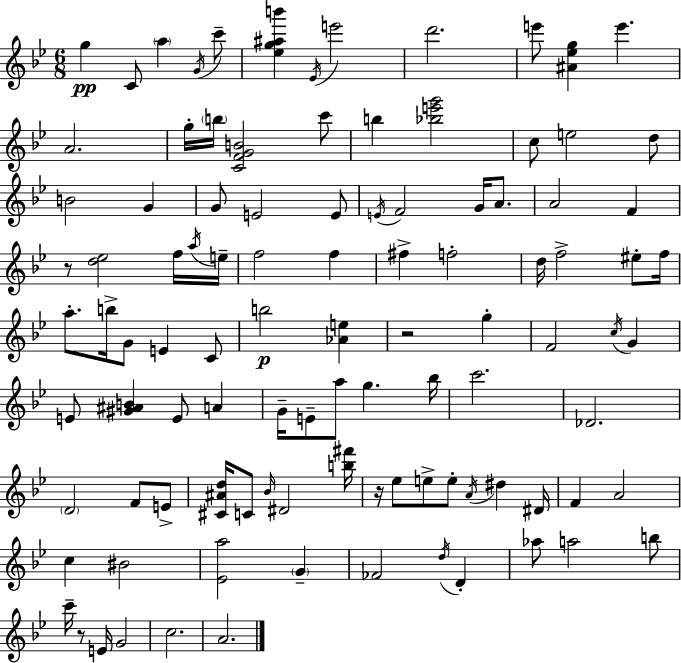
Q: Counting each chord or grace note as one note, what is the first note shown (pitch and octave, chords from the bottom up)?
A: G5